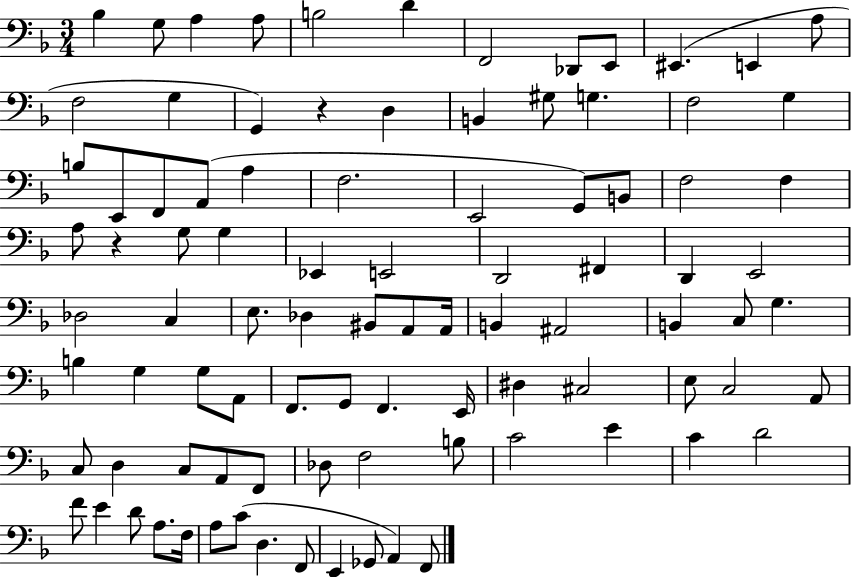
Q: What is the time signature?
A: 3/4